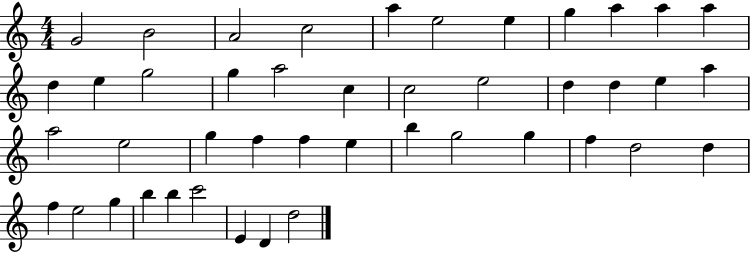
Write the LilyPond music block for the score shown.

{
  \clef treble
  \numericTimeSignature
  \time 4/4
  \key c \major
  g'2 b'2 | a'2 c''2 | a''4 e''2 e''4 | g''4 a''4 a''4 a''4 | \break d''4 e''4 g''2 | g''4 a''2 c''4 | c''2 e''2 | d''4 d''4 e''4 a''4 | \break a''2 e''2 | g''4 f''4 f''4 e''4 | b''4 g''2 g''4 | f''4 d''2 d''4 | \break f''4 e''2 g''4 | b''4 b''4 c'''2 | e'4 d'4 d''2 | \bar "|."
}